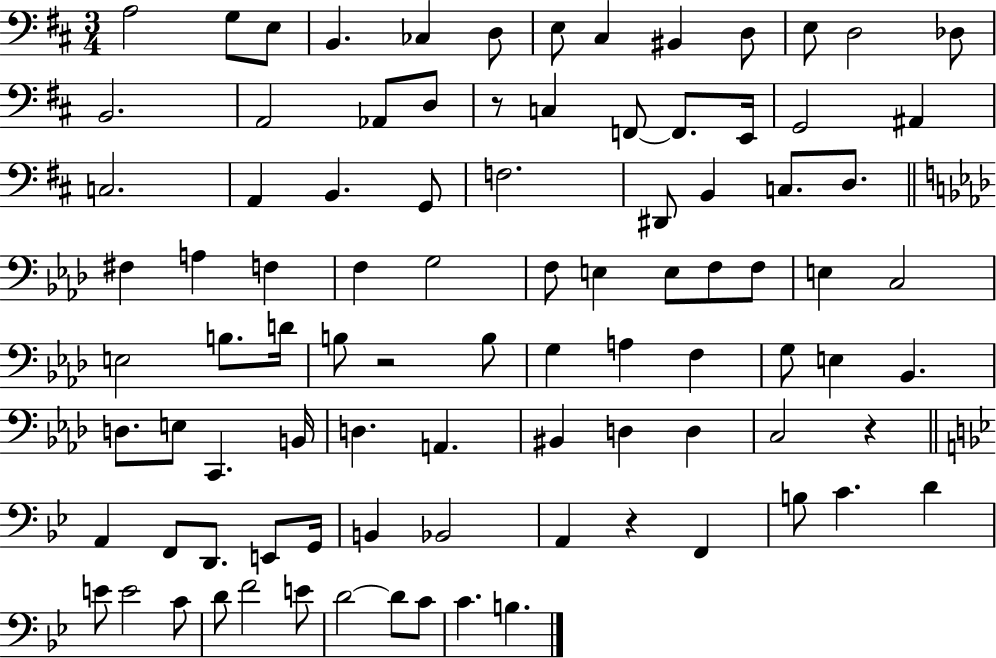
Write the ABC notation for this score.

X:1
T:
M:3/4
L:1/8
K:D clef=bass
A,4 G, E, | B,,3 _C,2 D, | E, C,2 ^B,,2 D, | E, D,4 _D, |
B,,6 | A,,4 _A,, D, | z =C,2 =F,,- =F,,3/2 E,,/2 | G,,4 ^A,,2 |
=C,6 | A,,2 B,,3 G,, | =F,6 | ^D,, B,,2 =C,3/2 =D,3/2 ||
K:Ab clef=bass
^F,2 =A,2 =F,2 | F,2 G,4 | F, =E,2 =E, F, F, | =E,2 C,4 |
=E,4 =B,3/2 =D/2 | =B, z4 =B, | G,2 =A,2 F,2 | G, =E,2 B,,3 |
=D,3/2 =E, C,,3 =B,,/2 | =D,3 =A,,3 | ^B,,2 =D,2 =D,2 | C,4 z2 ||
K:Gm clef=bass
A,,2 F,, D,,3/2 =E,, G,,/2 | =B,,2 _B,,4 | A,,2 z2 F,,2 | =B, C3 D2 |
=E =E4 C | D F4 =E | D4- D C | C3 =B,3 |]